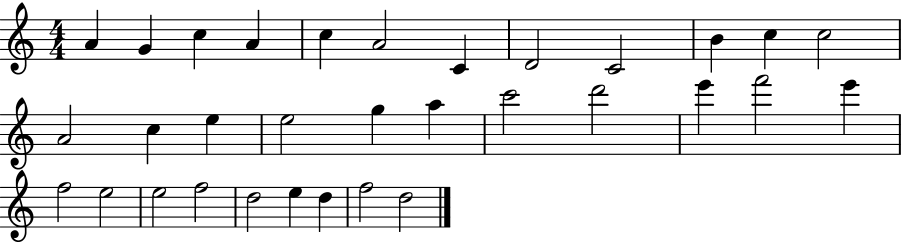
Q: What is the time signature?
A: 4/4